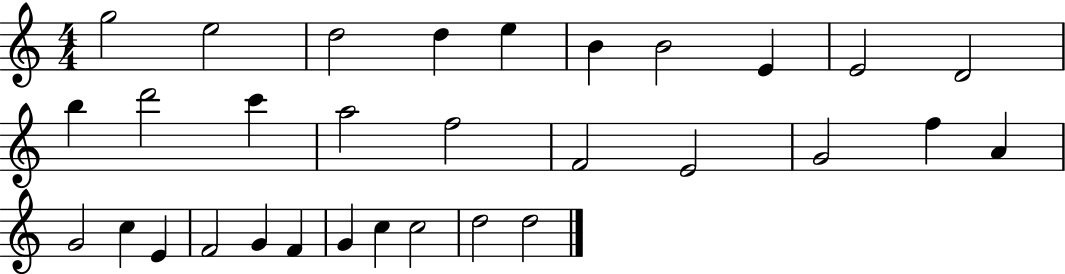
G5/h E5/h D5/h D5/q E5/q B4/q B4/h E4/q E4/h D4/h B5/q D6/h C6/q A5/h F5/h F4/h E4/h G4/h F5/q A4/q G4/h C5/q E4/q F4/h G4/q F4/q G4/q C5/q C5/h D5/h D5/h